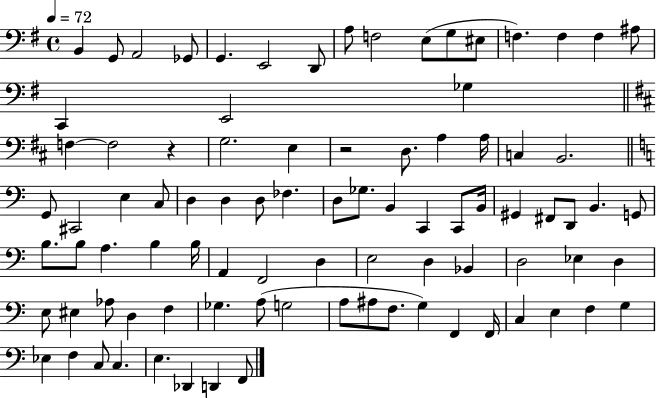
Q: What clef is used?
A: bass